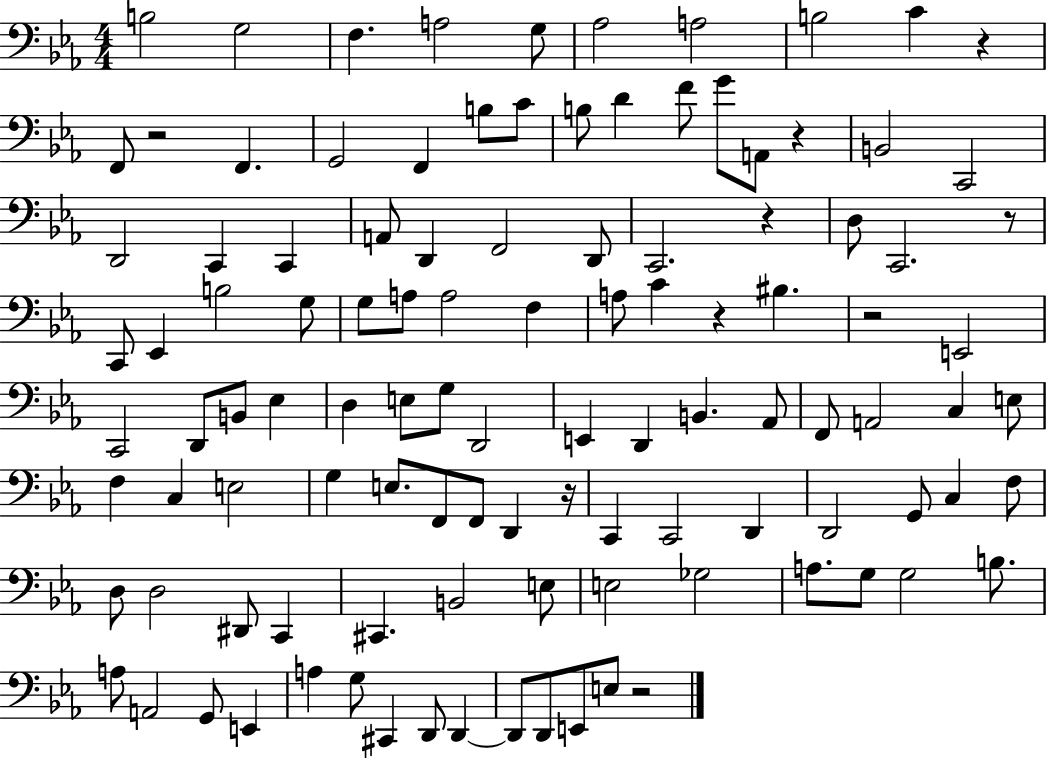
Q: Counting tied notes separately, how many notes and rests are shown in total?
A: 110